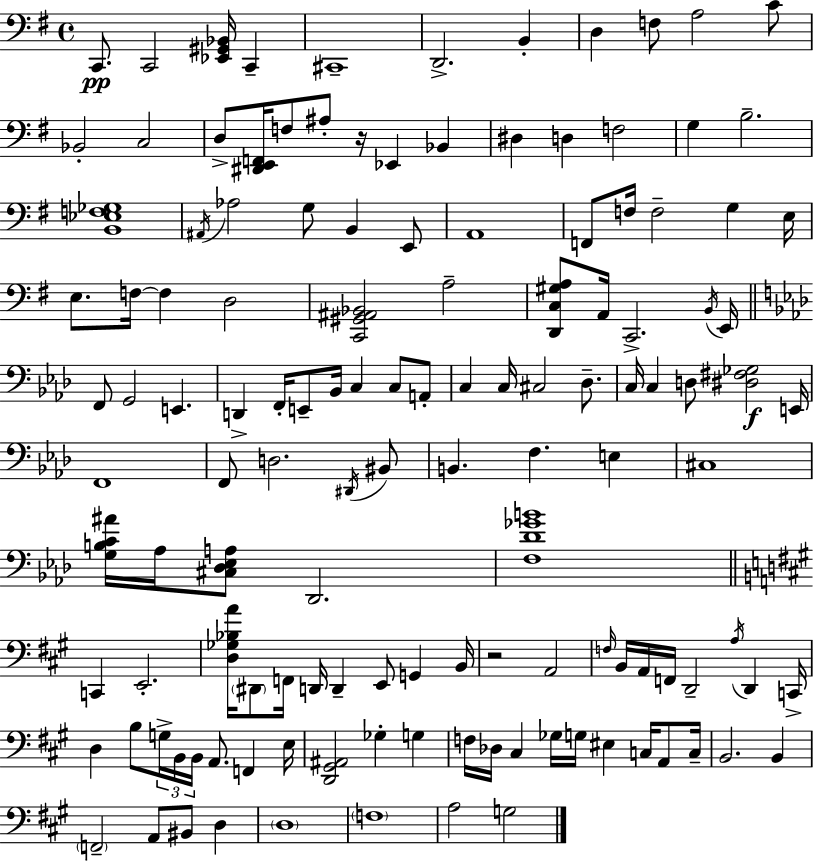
{
  \clef bass
  \time 4/4
  \defaultTimeSignature
  \key e \minor
  c,8.\pp c,2 <ees, gis, bes,>16 c,4-- | cis,1-- | d,2.-> b,4-. | d4 f8 a2 c'8 | \break bes,2-. c2 | d8-> <dis, e, f,>16 f8 ais8-. r16 ees,4 bes,4 | dis4 d4 f2 | g4 b2.-- | \break <b, ees f ges>1 | \acciaccatura { ais,16 } aes2 g8 b,4 e,8 | a,1 | f,8 f16 f2-- g4 e16 | \break e8. f16~ f4 d2 | <c, gis, ais, bes,>2 a2-- | <d, c gis a>8 a,16 c,2.-> \acciaccatura { b,16 } e,16 | \bar "||" \break \key f \minor f,8 g,2 e,4. | d,4-> f,16-. e,8-- bes,16 c4 c8 a,8-. | c4 c16 cis2 des8.-- | c16 c4 d8 <dis fis ges>2\f e,16 | \break f,1 | f,8 d2. \acciaccatura { dis,16 } bis,8 | b,4. f4. e4 | cis1 | \break <g b c' ais'>16 aes16 <cis des ees a>8 des,2. | <f des' ges' b'>1 | \bar "||" \break \key a \major c,4 e,2.-. | <d ges bes a'>16 \parenthesize dis,8 f,16 d,16 d,4-- e,8 g,4 b,16 | r2 a,2 | \grace { f16 } b,16 a,16 f,16 d,2-- \acciaccatura { a16 } d,4 c,16-> | \break d4 b8 \tuplet 3/2 { g16-> b,16 b,16 } a,8. f,4 e16 | <d, gis, ais,>2 ges4-. g4 | f16 des16 cis4 ges16 g16 eis4 c16 a,8 c16-- | b,2. b,4 | \break \parenthesize f,2-- a,8 bis,8 d4 | \parenthesize d1 | \parenthesize f1 | a2 g2 | \break \bar "|."
}